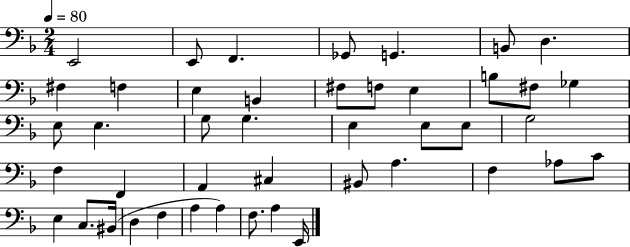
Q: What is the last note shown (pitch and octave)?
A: E2